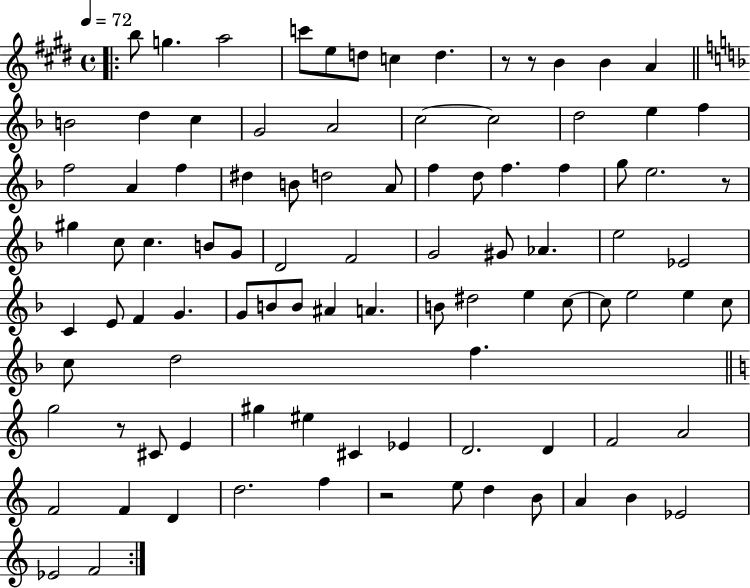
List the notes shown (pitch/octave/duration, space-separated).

B5/e G5/q. A5/h C6/e E5/e D5/e C5/q D5/q. R/e R/e B4/q B4/q A4/q B4/h D5/q C5/q G4/h A4/h C5/h C5/h D5/h E5/q F5/q F5/h A4/q F5/q D#5/q B4/e D5/h A4/e F5/q D5/e F5/q. F5/q G5/e E5/h. R/e G#5/q C5/e C5/q. B4/e G4/e D4/h F4/h G4/h G#4/e Ab4/q. E5/h Eb4/h C4/q E4/e F4/q G4/q. G4/e B4/e B4/e A#4/q A4/q. B4/e D#5/h E5/q C5/e C5/e E5/h E5/q C5/e C5/e D5/h F5/q. G5/h R/e C#4/e E4/q G#5/q E#5/q C#4/q Eb4/q D4/h. D4/q F4/h A4/h F4/h F4/q D4/q D5/h. F5/q R/h E5/e D5/q B4/e A4/q B4/q Eb4/h Eb4/h F4/h